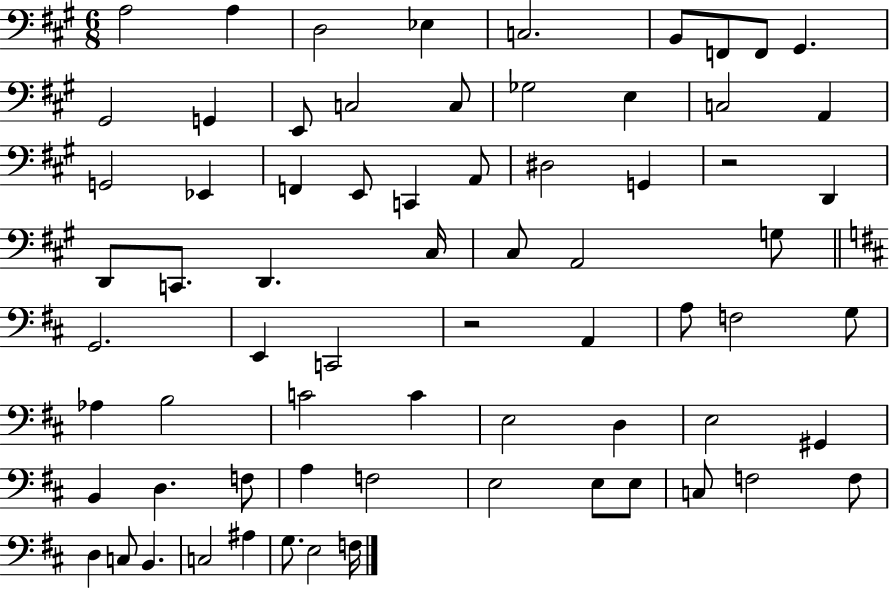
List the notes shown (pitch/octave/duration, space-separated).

A3/h A3/q D3/h Eb3/q C3/h. B2/e F2/e F2/e G#2/q. G#2/h G2/q E2/e C3/h C3/e Gb3/h E3/q C3/h A2/q G2/h Eb2/q F2/q E2/e C2/q A2/e D#3/h G2/q R/h D2/q D2/e C2/e. D2/q. C#3/s C#3/e A2/h G3/e G2/h. E2/q C2/h R/h A2/q A3/e F3/h G3/e Ab3/q B3/h C4/h C4/q E3/h D3/q E3/h G#2/q B2/q D3/q. F3/e A3/q F3/h E3/h E3/e E3/e C3/e F3/h F3/e D3/q C3/e B2/q. C3/h A#3/q G3/e. E3/h F3/s